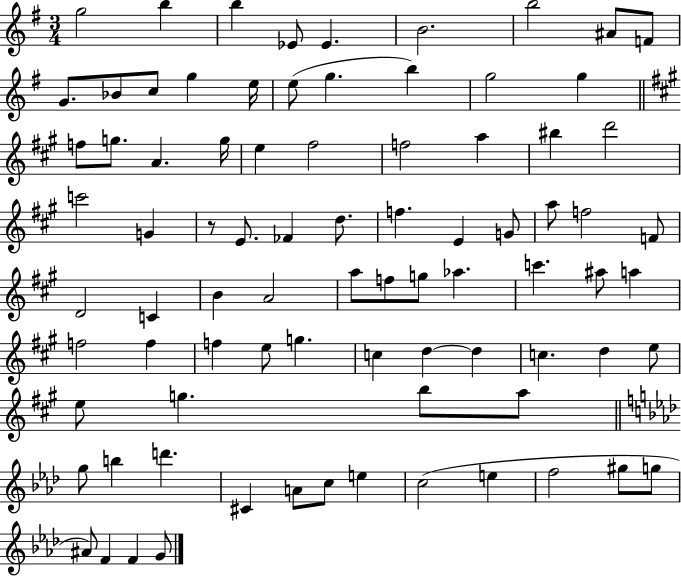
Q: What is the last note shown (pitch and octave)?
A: G4